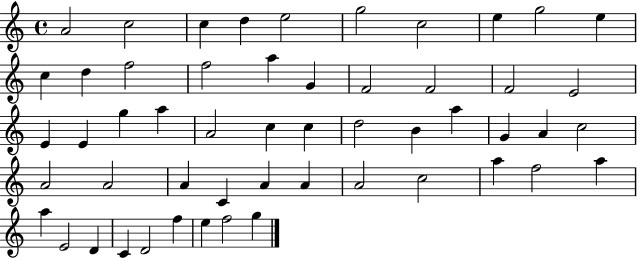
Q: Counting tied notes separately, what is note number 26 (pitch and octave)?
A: C5